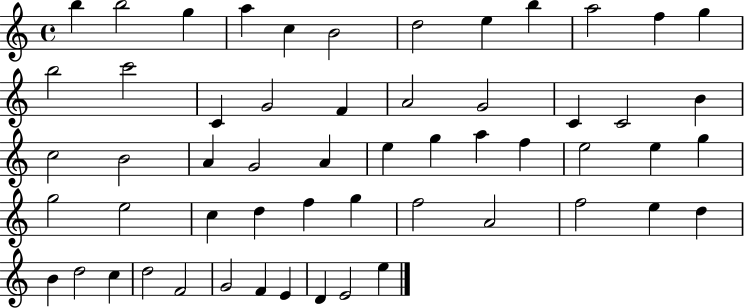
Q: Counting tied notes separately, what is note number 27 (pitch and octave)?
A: A4